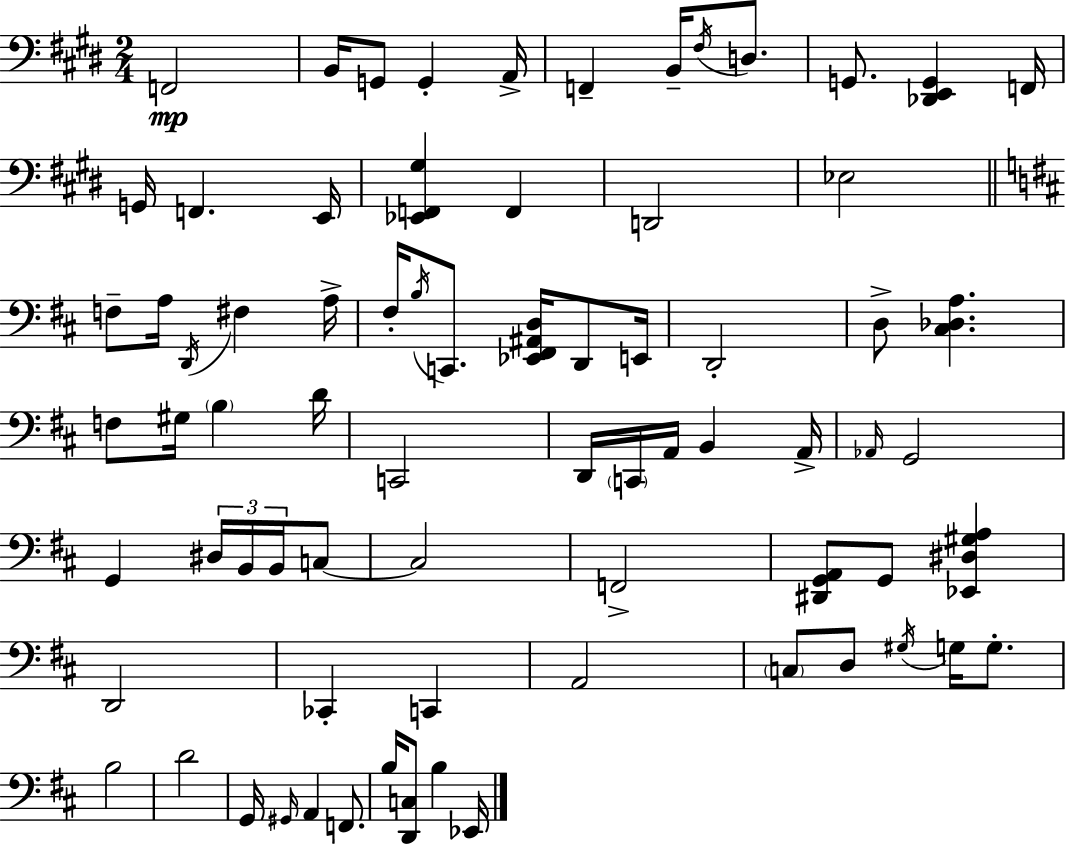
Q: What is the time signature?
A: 2/4